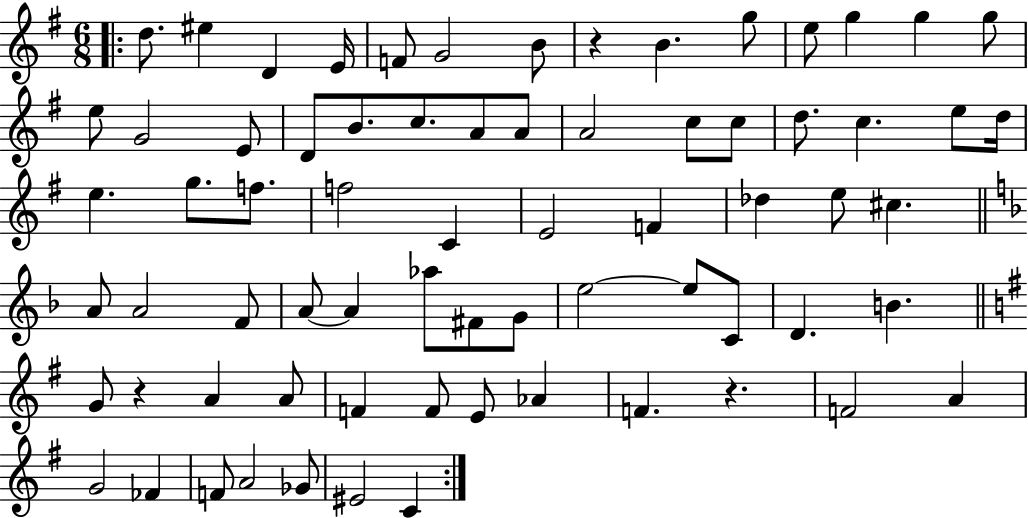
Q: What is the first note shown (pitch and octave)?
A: D5